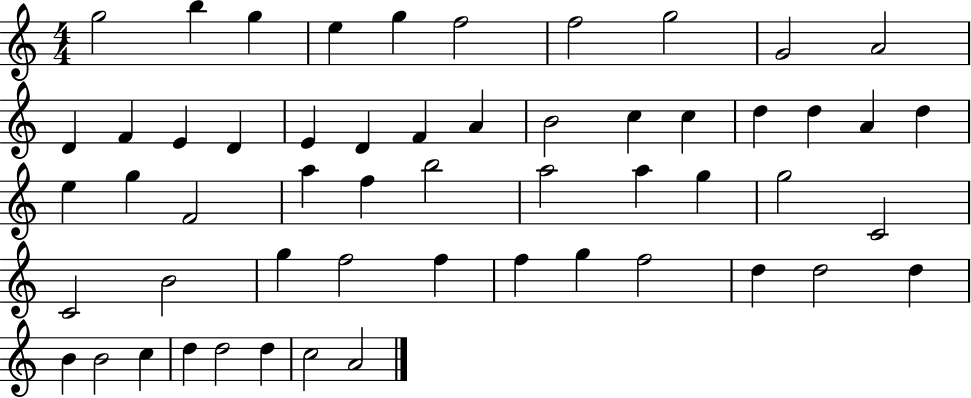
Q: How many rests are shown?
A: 0